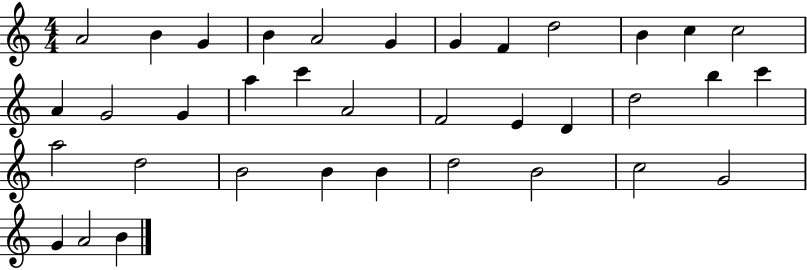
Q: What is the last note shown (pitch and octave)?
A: B4